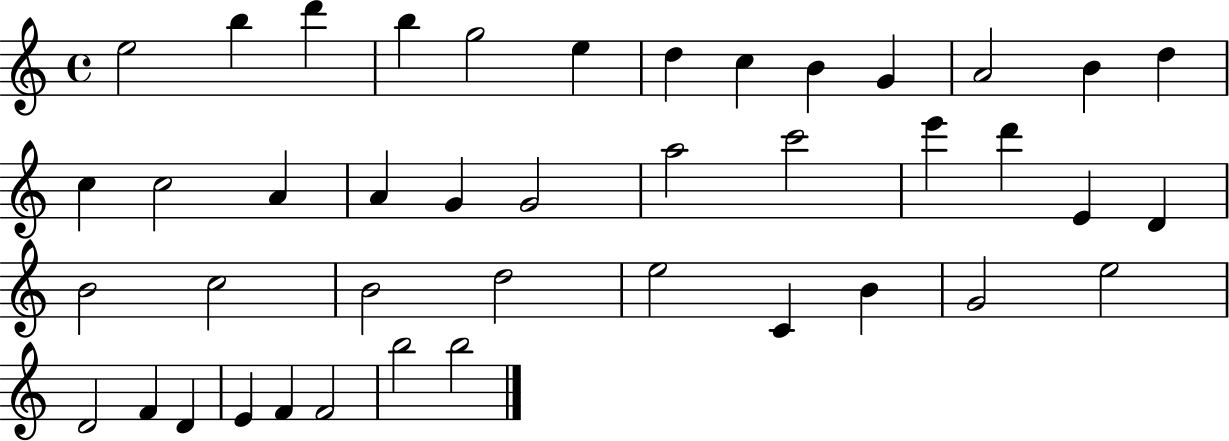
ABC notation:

X:1
T:
M:C
L:1/8
K:C
e4 b2 d'2 | b2 g4 e2 | d2 c2 B2 G2 | A4 B2 d2 |
c2 c4 A2 | A2 G2 G4 | a4 c'4 | e'2 d'2 E2 D2 |
B4 c4 | B4 d4 | e4 C2 B2 | G4 e4 |
D4 F2 D2 | E2 F2 F4 | b4 b4 |]